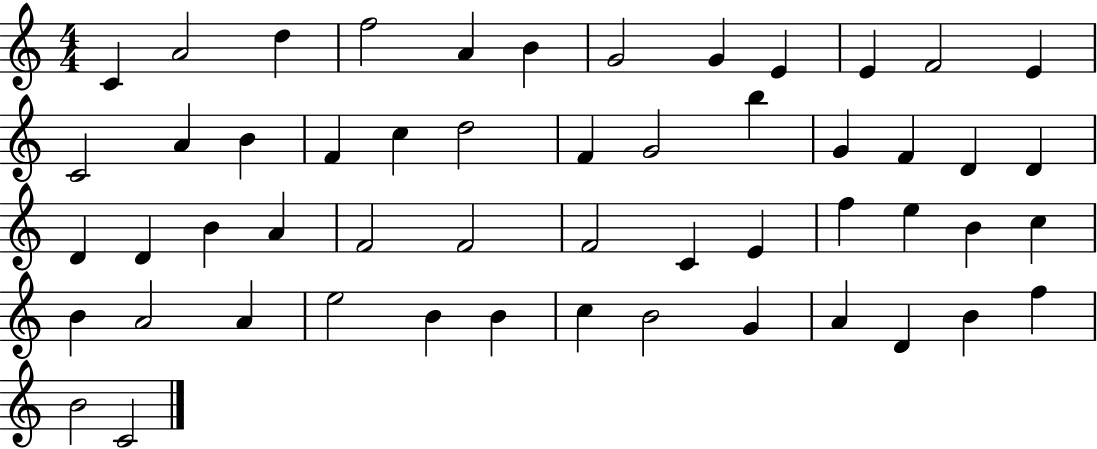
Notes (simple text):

C4/q A4/h D5/q F5/h A4/q B4/q G4/h G4/q E4/q E4/q F4/h E4/q C4/h A4/q B4/q F4/q C5/q D5/h F4/q G4/h B5/q G4/q F4/q D4/q D4/q D4/q D4/q B4/q A4/q F4/h F4/h F4/h C4/q E4/q F5/q E5/q B4/q C5/q B4/q A4/h A4/q E5/h B4/q B4/q C5/q B4/h G4/q A4/q D4/q B4/q F5/q B4/h C4/h